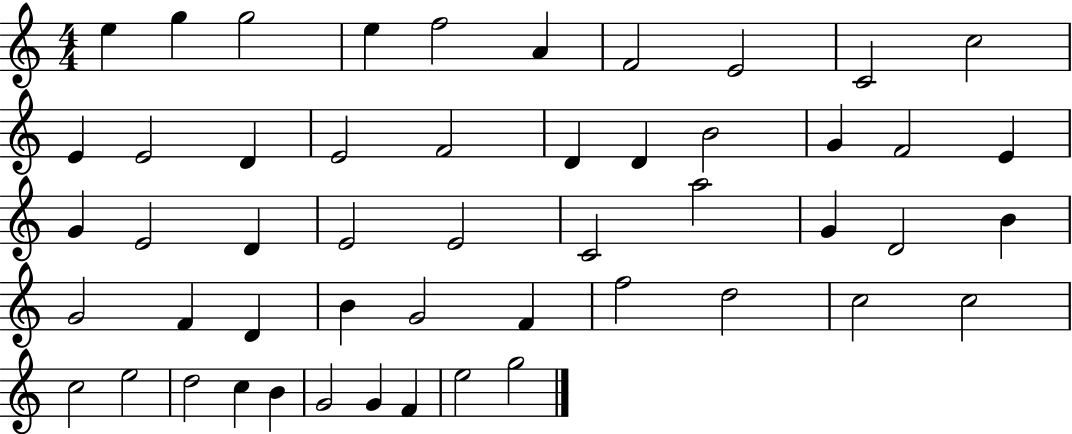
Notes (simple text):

E5/q G5/q G5/h E5/q F5/h A4/q F4/h E4/h C4/h C5/h E4/q E4/h D4/q E4/h F4/h D4/q D4/q B4/h G4/q F4/h E4/q G4/q E4/h D4/q E4/h E4/h C4/h A5/h G4/q D4/h B4/q G4/h F4/q D4/q B4/q G4/h F4/q F5/h D5/h C5/h C5/h C5/h E5/h D5/h C5/q B4/q G4/h G4/q F4/q E5/h G5/h